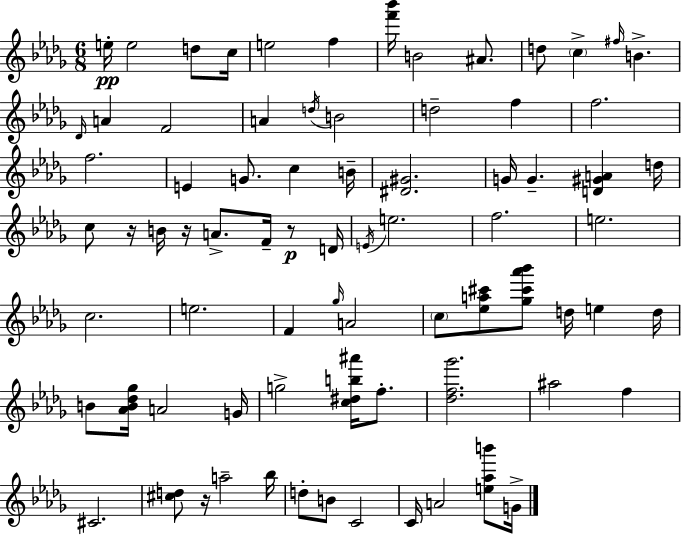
{
  \clef treble
  \numericTimeSignature
  \time 6/8
  \key bes \minor
  e''16-.\pp e''2 d''8 c''16 | e''2 f''4 | <f''' bes'''>16 b'2 ais'8. | d''8 \parenthesize c''4-> \grace { fis''16 } b'4.-> | \break \grace { des'16 } a'4 f'2 | a'4 \acciaccatura { d''16 } b'2 | d''2-- f''4 | f''2. | \break f''2. | e'4 g'8. c''4 b'16-- | <dis' gis'>2. | g'16 g'4.-- <d' gis' a'>4 d''16 | \break c''8 r16 b'16 r16 a'8.-> f'16-- r8\p d'16 | \acciaccatura { e'16 } e''2. | f''2. | e''2. | \break c''2. | e''2. | f'4 \grace { ges''16 } a'2 | \parenthesize c''8 <ees'' a'' cis'''>8 <ges'' cis''' aes''' bes'''>8 d''16 e''4 d''16 | \break b'8 <aes' b' des'' ges''>16 a'2 g'16 | g''2-> <c'' dis'' b'' ais'''>16 f''8.-. | <des'' f'' ges'''>2. | ais''2 f''4 | \break cis'2. | <cis'' d''>8 r16 a''2-- bes''16 | d''8-. b'8 c'2 | c'16 a'2 <e'' aes'' b'''>8 g'16-> | \break \bar "|."
}